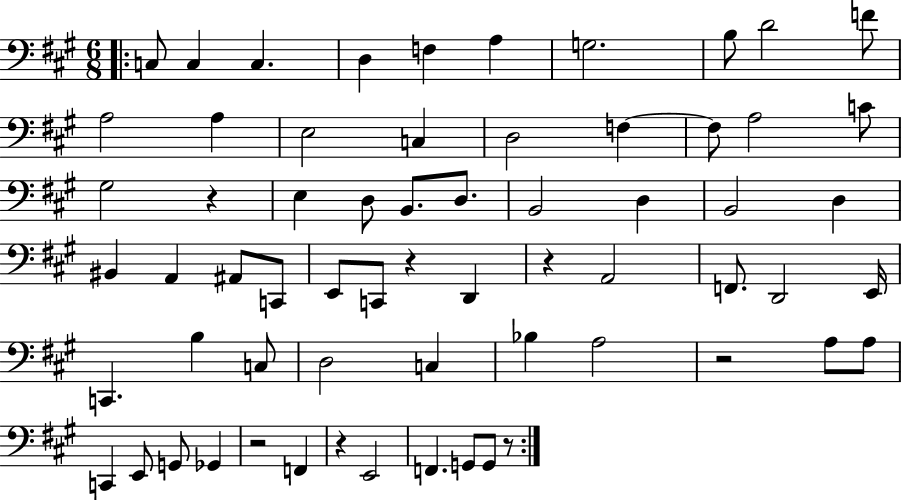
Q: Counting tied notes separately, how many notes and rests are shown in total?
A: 64